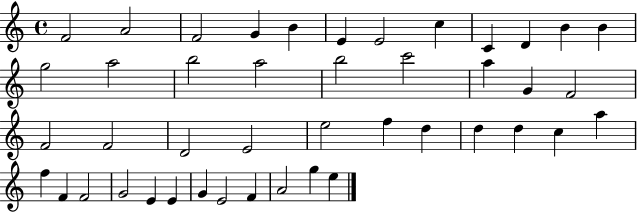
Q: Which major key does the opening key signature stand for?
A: C major